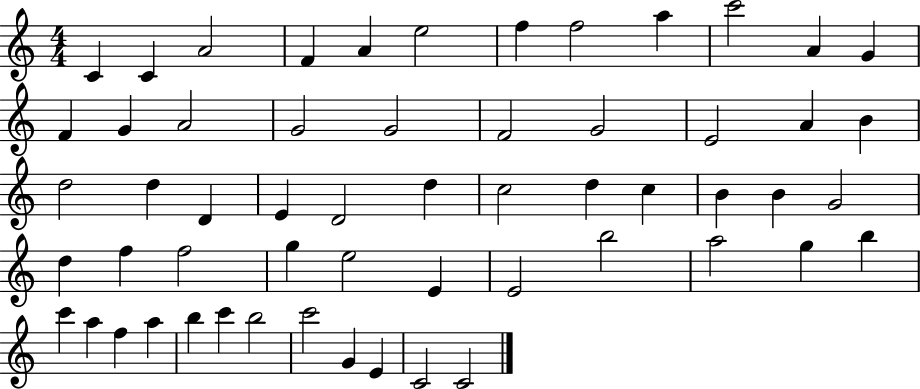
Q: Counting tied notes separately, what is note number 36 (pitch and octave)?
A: F5